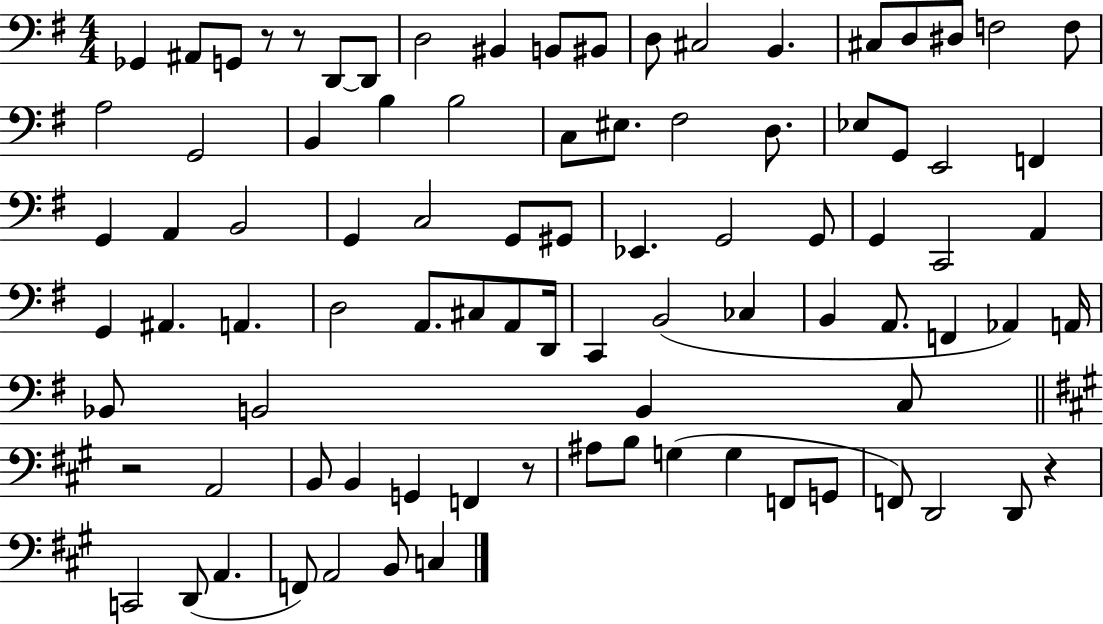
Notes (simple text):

Gb2/q A#2/e G2/e R/e R/e D2/e D2/e D3/h B#2/q B2/e B#2/e D3/e C#3/h B2/q. C#3/e D3/e D#3/e F3/h F3/e A3/h G2/h B2/q B3/q B3/h C3/e E#3/e. F#3/h D3/e. Eb3/e G2/e E2/h F2/q G2/q A2/q B2/h G2/q C3/h G2/e G#2/e Eb2/q. G2/h G2/e G2/q C2/h A2/q G2/q A#2/q. A2/q. D3/h A2/e. C#3/e A2/e D2/s C2/q B2/h Cb3/q B2/q A2/e. F2/q Ab2/q A2/s Bb2/e B2/h B2/q C3/e R/h A2/h B2/e B2/q G2/q F2/q R/e A#3/e B3/e G3/q G3/q F2/e G2/e F2/e D2/h D2/e R/q C2/h D2/e A2/q. F2/e A2/h B2/e C3/q